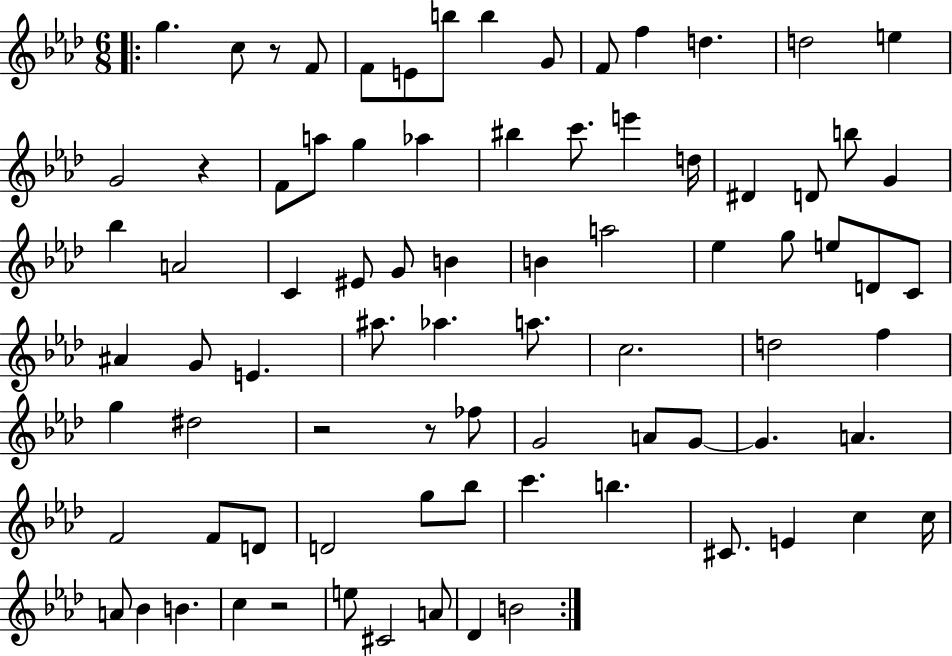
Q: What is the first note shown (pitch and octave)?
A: G5